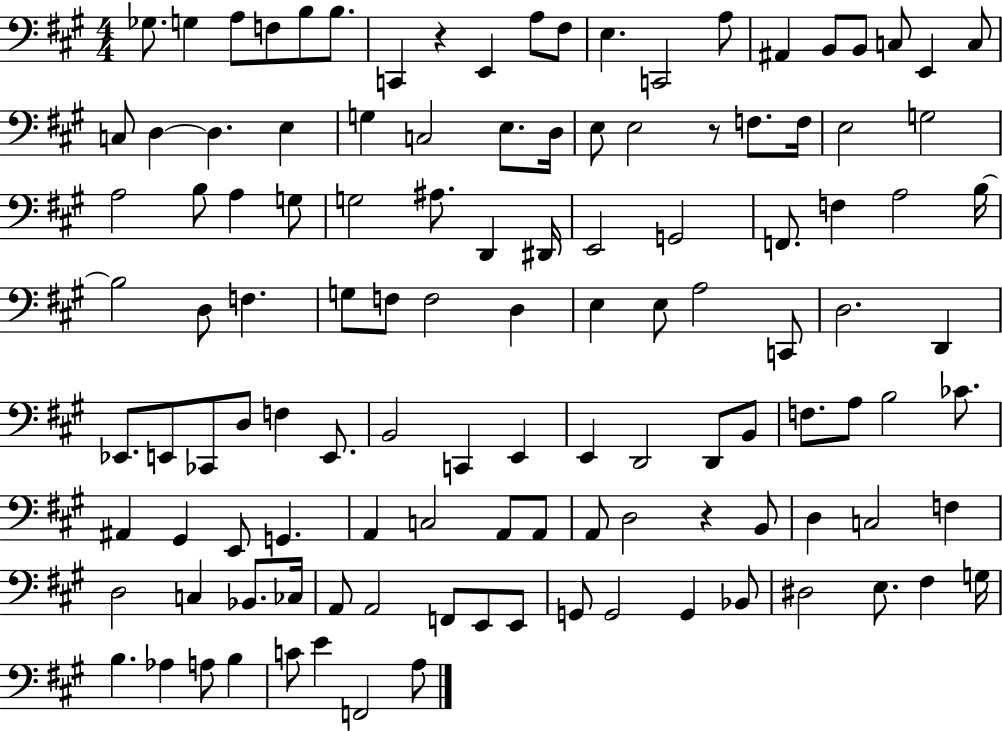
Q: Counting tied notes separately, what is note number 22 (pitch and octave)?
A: D3